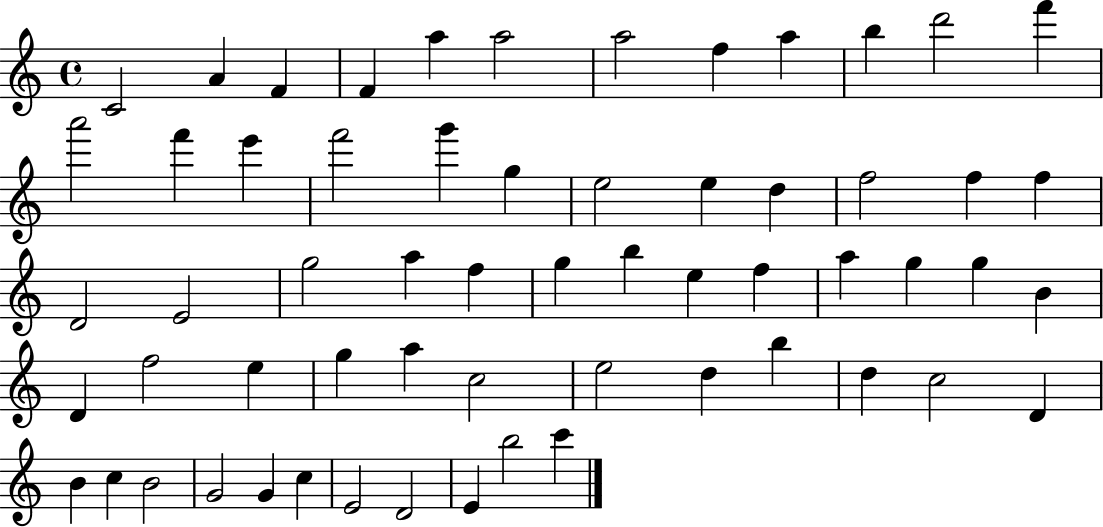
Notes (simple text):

C4/h A4/q F4/q F4/q A5/q A5/h A5/h F5/q A5/q B5/q D6/h F6/q A6/h F6/q E6/q F6/h G6/q G5/q E5/h E5/q D5/q F5/h F5/q F5/q D4/h E4/h G5/h A5/q F5/q G5/q B5/q E5/q F5/q A5/q G5/q G5/q B4/q D4/q F5/h E5/q G5/q A5/q C5/h E5/h D5/q B5/q D5/q C5/h D4/q B4/q C5/q B4/h G4/h G4/q C5/q E4/h D4/h E4/q B5/h C6/q